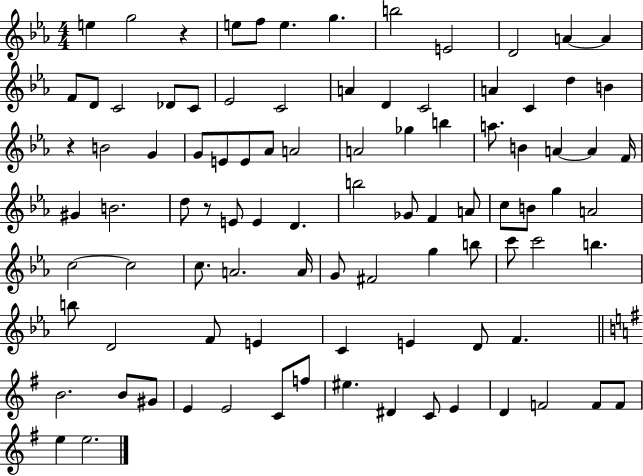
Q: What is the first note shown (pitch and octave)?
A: E5